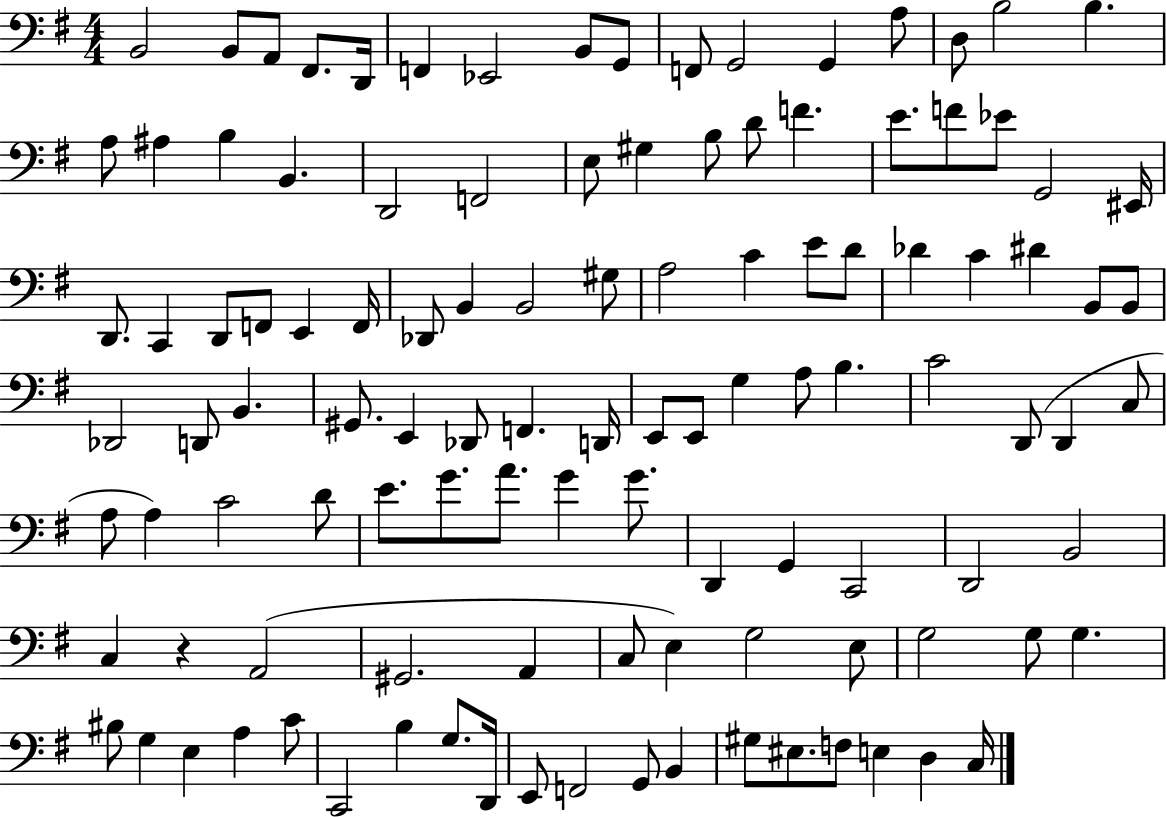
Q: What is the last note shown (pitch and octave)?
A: C3